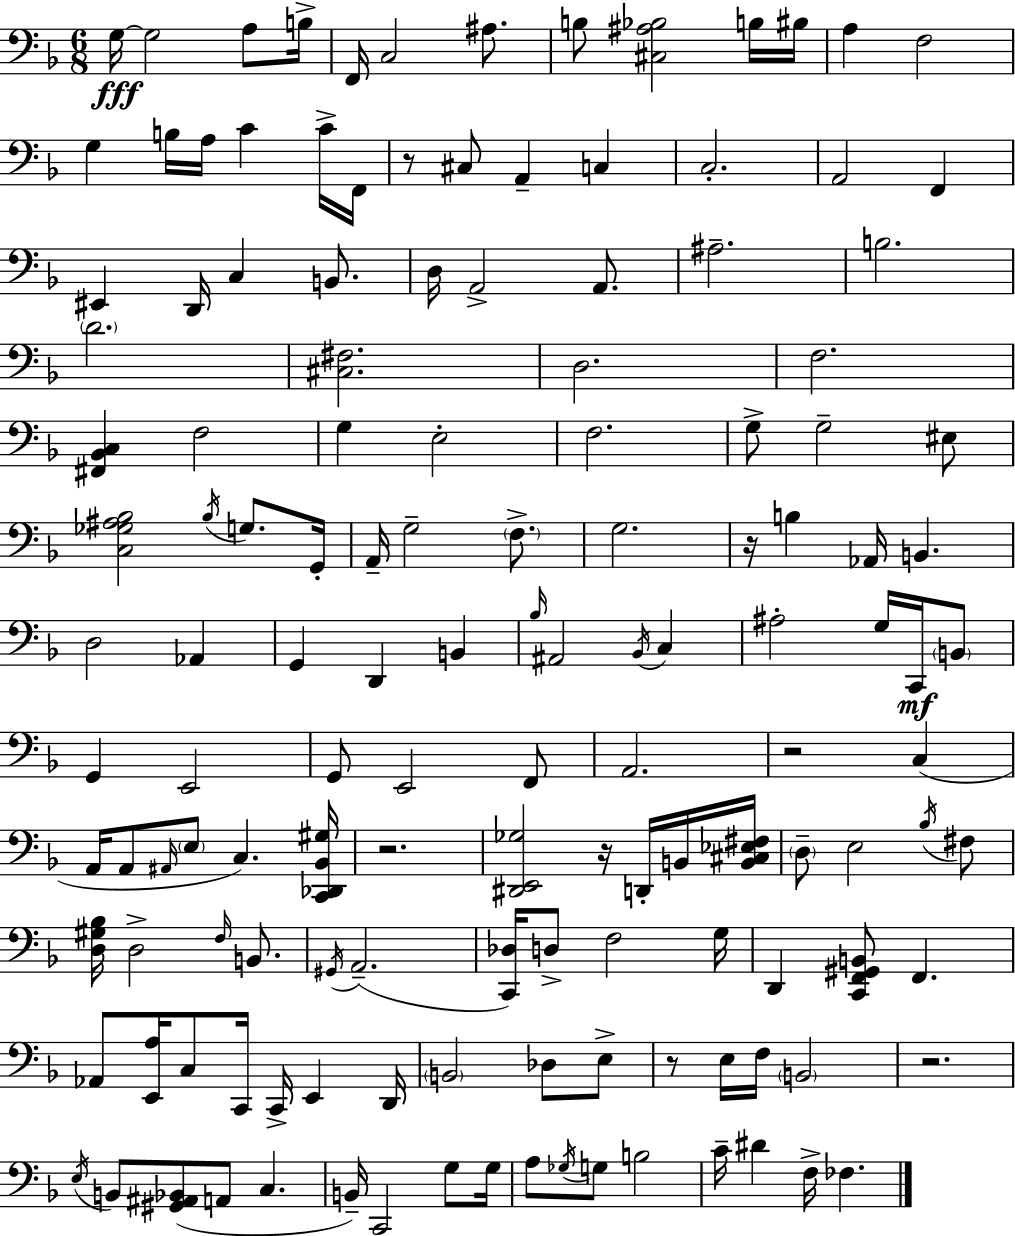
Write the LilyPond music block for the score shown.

{
  \clef bass
  \numericTimeSignature
  \time 6/8
  \key f \major
  g16~\fff g2 a8 b16-> | f,16 c2 ais8. | b8 <cis ais bes>2 b16 bis16 | a4 f2 | \break g4 b16 a16 c'4 c'16-> f,16 | r8 cis8 a,4-- c4 | c2.-. | a,2 f,4 | \break eis,4 d,16 c4 b,8. | d16 a,2-> a,8. | ais2.-- | b2. | \break \parenthesize d'2. | <cis fis>2. | d2. | f2. | \break <fis, bes, c>4 f2 | g4 e2-. | f2. | g8-> g2-- eis8 | \break <c ges ais bes>2 \acciaccatura { bes16 } g8. g,16-. | a,16-- g2-- \parenthesize f8.-> | g2. | r16 b4 aes,16 b,4. | \break d2 aes,4 | g,4 d,4 b,4 | \grace { bes16 } ais,2 \acciaccatura { bes,16 } c4 | ais2-. g16 c,16\mf \parenthesize b,8 | \break g,4 e,2 | g,8 e,2 f,8 | a,2. | r2 c4( | \break a,16 a,8 \grace { ais,16 } \parenthesize e8 c4.) <c, des, bes, gis>16 | r2. | <dis, e, ges>2 r16 d,16-. b,16 <b, cis ees fis>16 | \parenthesize d8-- e2 \acciaccatura { bes16 } fis8 | \break <d gis bes>16 d2-> \grace { f16 } b,8. | \acciaccatura { gis,16 }( a,2.-- | <c, des>16) d8-> f2 g16 | d,4 <c, f, gis, b,>8 f,4. | \break aes,8 <e, a>16 c8 c,16 c,16-> e,4 d,16 | \parenthesize b,2 des8 e8-> | r8 e16 f16 \parenthesize b,2 | r2. | \break \acciaccatura { e16 } b,8 <gis, ais, bes,>8( a,8 c4. | b,16--) c,2 g8 g16 | a8 \acciaccatura { ges16 } g8 b2 | c'16-- dis'4 f16-> fes4. | \break \bar "|."
}